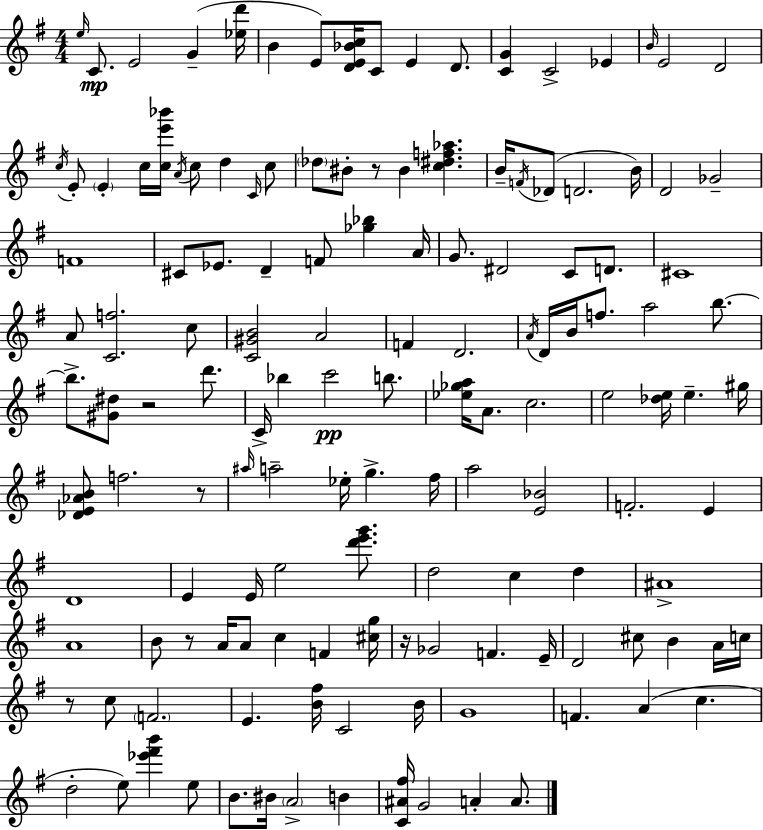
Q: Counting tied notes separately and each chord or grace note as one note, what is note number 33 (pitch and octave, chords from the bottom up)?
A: F4